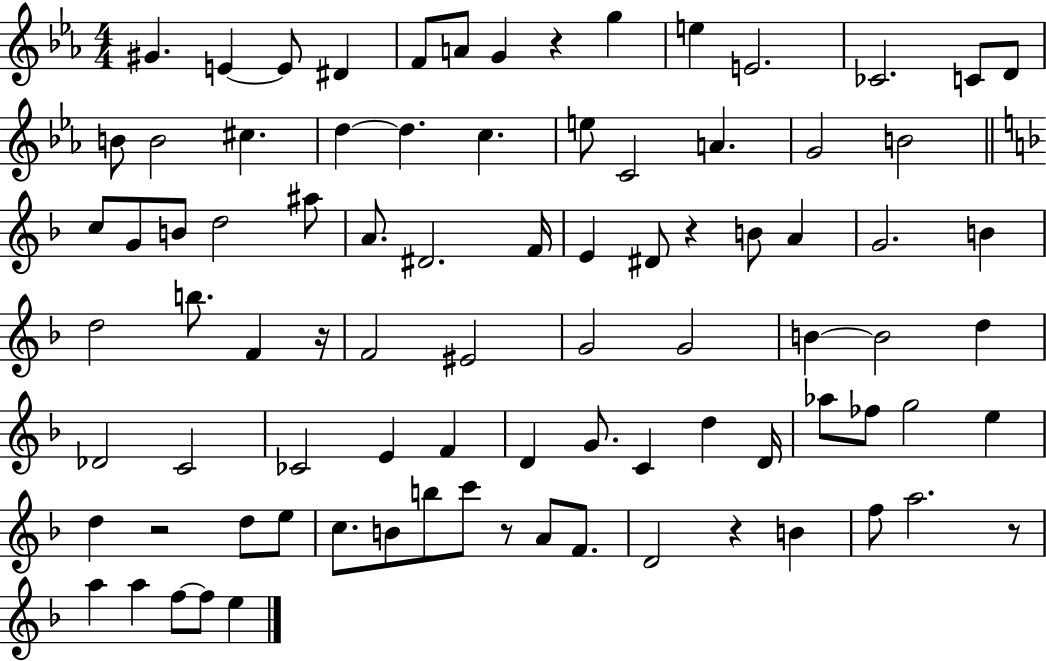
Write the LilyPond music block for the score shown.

{
  \clef treble
  \numericTimeSignature
  \time 4/4
  \key ees \major
  gis'4. e'4~ e'8 dis'4 | f'8 a'8 g'4 r4 g''4 | e''4 e'2. | ces'2. c'8 d'8 | \break b'8 b'2 cis''4. | d''4~ d''4. c''4. | e''8 c'2 a'4. | g'2 b'2 | \break \bar "||" \break \key f \major c''8 g'8 b'8 d''2 ais''8 | a'8. dis'2. f'16 | e'4 dis'8 r4 b'8 a'4 | g'2. b'4 | \break d''2 b''8. f'4 r16 | f'2 eis'2 | g'2 g'2 | b'4~ b'2 d''4 | \break des'2 c'2 | ces'2 e'4 f'4 | d'4 g'8. c'4 d''4 d'16 | aes''8 fes''8 g''2 e''4 | \break d''4 r2 d''8 e''8 | c''8. b'8 b''8 c'''8 r8 a'8 f'8. | d'2 r4 b'4 | f''8 a''2. r8 | \break a''4 a''4 f''8~ f''8 e''4 | \bar "|."
}